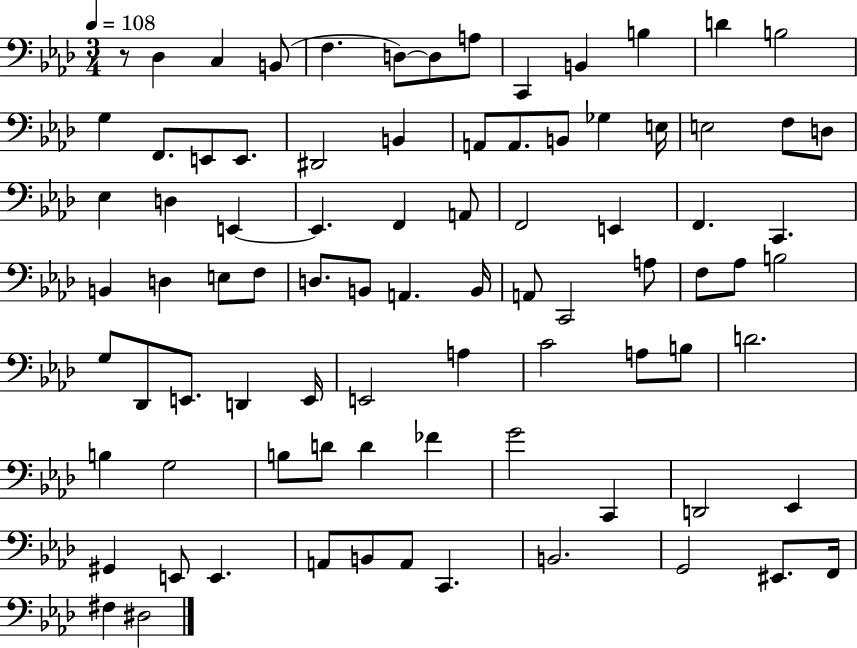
R/e Db3/q C3/q B2/e F3/q. D3/e D3/e A3/e C2/q B2/q B3/q D4/q B3/h G3/q F2/e. E2/e E2/e. D#2/h B2/q A2/e A2/e. B2/e Gb3/q E3/s E3/h F3/e D3/e Eb3/q D3/q E2/q E2/q. F2/q A2/e F2/h E2/q F2/q. C2/q. B2/q D3/q E3/e F3/e D3/e. B2/e A2/q. B2/s A2/e C2/h A3/e F3/e Ab3/e B3/h G3/e Db2/e E2/e. D2/q E2/s E2/h A3/q C4/h A3/e B3/e D4/h. B3/q G3/h B3/e D4/e D4/q Fb4/q G4/h C2/q D2/h Eb2/q G#2/q E2/e E2/q. A2/e B2/e A2/e C2/q. B2/h. G2/h E#2/e. F2/s F#3/q D#3/h